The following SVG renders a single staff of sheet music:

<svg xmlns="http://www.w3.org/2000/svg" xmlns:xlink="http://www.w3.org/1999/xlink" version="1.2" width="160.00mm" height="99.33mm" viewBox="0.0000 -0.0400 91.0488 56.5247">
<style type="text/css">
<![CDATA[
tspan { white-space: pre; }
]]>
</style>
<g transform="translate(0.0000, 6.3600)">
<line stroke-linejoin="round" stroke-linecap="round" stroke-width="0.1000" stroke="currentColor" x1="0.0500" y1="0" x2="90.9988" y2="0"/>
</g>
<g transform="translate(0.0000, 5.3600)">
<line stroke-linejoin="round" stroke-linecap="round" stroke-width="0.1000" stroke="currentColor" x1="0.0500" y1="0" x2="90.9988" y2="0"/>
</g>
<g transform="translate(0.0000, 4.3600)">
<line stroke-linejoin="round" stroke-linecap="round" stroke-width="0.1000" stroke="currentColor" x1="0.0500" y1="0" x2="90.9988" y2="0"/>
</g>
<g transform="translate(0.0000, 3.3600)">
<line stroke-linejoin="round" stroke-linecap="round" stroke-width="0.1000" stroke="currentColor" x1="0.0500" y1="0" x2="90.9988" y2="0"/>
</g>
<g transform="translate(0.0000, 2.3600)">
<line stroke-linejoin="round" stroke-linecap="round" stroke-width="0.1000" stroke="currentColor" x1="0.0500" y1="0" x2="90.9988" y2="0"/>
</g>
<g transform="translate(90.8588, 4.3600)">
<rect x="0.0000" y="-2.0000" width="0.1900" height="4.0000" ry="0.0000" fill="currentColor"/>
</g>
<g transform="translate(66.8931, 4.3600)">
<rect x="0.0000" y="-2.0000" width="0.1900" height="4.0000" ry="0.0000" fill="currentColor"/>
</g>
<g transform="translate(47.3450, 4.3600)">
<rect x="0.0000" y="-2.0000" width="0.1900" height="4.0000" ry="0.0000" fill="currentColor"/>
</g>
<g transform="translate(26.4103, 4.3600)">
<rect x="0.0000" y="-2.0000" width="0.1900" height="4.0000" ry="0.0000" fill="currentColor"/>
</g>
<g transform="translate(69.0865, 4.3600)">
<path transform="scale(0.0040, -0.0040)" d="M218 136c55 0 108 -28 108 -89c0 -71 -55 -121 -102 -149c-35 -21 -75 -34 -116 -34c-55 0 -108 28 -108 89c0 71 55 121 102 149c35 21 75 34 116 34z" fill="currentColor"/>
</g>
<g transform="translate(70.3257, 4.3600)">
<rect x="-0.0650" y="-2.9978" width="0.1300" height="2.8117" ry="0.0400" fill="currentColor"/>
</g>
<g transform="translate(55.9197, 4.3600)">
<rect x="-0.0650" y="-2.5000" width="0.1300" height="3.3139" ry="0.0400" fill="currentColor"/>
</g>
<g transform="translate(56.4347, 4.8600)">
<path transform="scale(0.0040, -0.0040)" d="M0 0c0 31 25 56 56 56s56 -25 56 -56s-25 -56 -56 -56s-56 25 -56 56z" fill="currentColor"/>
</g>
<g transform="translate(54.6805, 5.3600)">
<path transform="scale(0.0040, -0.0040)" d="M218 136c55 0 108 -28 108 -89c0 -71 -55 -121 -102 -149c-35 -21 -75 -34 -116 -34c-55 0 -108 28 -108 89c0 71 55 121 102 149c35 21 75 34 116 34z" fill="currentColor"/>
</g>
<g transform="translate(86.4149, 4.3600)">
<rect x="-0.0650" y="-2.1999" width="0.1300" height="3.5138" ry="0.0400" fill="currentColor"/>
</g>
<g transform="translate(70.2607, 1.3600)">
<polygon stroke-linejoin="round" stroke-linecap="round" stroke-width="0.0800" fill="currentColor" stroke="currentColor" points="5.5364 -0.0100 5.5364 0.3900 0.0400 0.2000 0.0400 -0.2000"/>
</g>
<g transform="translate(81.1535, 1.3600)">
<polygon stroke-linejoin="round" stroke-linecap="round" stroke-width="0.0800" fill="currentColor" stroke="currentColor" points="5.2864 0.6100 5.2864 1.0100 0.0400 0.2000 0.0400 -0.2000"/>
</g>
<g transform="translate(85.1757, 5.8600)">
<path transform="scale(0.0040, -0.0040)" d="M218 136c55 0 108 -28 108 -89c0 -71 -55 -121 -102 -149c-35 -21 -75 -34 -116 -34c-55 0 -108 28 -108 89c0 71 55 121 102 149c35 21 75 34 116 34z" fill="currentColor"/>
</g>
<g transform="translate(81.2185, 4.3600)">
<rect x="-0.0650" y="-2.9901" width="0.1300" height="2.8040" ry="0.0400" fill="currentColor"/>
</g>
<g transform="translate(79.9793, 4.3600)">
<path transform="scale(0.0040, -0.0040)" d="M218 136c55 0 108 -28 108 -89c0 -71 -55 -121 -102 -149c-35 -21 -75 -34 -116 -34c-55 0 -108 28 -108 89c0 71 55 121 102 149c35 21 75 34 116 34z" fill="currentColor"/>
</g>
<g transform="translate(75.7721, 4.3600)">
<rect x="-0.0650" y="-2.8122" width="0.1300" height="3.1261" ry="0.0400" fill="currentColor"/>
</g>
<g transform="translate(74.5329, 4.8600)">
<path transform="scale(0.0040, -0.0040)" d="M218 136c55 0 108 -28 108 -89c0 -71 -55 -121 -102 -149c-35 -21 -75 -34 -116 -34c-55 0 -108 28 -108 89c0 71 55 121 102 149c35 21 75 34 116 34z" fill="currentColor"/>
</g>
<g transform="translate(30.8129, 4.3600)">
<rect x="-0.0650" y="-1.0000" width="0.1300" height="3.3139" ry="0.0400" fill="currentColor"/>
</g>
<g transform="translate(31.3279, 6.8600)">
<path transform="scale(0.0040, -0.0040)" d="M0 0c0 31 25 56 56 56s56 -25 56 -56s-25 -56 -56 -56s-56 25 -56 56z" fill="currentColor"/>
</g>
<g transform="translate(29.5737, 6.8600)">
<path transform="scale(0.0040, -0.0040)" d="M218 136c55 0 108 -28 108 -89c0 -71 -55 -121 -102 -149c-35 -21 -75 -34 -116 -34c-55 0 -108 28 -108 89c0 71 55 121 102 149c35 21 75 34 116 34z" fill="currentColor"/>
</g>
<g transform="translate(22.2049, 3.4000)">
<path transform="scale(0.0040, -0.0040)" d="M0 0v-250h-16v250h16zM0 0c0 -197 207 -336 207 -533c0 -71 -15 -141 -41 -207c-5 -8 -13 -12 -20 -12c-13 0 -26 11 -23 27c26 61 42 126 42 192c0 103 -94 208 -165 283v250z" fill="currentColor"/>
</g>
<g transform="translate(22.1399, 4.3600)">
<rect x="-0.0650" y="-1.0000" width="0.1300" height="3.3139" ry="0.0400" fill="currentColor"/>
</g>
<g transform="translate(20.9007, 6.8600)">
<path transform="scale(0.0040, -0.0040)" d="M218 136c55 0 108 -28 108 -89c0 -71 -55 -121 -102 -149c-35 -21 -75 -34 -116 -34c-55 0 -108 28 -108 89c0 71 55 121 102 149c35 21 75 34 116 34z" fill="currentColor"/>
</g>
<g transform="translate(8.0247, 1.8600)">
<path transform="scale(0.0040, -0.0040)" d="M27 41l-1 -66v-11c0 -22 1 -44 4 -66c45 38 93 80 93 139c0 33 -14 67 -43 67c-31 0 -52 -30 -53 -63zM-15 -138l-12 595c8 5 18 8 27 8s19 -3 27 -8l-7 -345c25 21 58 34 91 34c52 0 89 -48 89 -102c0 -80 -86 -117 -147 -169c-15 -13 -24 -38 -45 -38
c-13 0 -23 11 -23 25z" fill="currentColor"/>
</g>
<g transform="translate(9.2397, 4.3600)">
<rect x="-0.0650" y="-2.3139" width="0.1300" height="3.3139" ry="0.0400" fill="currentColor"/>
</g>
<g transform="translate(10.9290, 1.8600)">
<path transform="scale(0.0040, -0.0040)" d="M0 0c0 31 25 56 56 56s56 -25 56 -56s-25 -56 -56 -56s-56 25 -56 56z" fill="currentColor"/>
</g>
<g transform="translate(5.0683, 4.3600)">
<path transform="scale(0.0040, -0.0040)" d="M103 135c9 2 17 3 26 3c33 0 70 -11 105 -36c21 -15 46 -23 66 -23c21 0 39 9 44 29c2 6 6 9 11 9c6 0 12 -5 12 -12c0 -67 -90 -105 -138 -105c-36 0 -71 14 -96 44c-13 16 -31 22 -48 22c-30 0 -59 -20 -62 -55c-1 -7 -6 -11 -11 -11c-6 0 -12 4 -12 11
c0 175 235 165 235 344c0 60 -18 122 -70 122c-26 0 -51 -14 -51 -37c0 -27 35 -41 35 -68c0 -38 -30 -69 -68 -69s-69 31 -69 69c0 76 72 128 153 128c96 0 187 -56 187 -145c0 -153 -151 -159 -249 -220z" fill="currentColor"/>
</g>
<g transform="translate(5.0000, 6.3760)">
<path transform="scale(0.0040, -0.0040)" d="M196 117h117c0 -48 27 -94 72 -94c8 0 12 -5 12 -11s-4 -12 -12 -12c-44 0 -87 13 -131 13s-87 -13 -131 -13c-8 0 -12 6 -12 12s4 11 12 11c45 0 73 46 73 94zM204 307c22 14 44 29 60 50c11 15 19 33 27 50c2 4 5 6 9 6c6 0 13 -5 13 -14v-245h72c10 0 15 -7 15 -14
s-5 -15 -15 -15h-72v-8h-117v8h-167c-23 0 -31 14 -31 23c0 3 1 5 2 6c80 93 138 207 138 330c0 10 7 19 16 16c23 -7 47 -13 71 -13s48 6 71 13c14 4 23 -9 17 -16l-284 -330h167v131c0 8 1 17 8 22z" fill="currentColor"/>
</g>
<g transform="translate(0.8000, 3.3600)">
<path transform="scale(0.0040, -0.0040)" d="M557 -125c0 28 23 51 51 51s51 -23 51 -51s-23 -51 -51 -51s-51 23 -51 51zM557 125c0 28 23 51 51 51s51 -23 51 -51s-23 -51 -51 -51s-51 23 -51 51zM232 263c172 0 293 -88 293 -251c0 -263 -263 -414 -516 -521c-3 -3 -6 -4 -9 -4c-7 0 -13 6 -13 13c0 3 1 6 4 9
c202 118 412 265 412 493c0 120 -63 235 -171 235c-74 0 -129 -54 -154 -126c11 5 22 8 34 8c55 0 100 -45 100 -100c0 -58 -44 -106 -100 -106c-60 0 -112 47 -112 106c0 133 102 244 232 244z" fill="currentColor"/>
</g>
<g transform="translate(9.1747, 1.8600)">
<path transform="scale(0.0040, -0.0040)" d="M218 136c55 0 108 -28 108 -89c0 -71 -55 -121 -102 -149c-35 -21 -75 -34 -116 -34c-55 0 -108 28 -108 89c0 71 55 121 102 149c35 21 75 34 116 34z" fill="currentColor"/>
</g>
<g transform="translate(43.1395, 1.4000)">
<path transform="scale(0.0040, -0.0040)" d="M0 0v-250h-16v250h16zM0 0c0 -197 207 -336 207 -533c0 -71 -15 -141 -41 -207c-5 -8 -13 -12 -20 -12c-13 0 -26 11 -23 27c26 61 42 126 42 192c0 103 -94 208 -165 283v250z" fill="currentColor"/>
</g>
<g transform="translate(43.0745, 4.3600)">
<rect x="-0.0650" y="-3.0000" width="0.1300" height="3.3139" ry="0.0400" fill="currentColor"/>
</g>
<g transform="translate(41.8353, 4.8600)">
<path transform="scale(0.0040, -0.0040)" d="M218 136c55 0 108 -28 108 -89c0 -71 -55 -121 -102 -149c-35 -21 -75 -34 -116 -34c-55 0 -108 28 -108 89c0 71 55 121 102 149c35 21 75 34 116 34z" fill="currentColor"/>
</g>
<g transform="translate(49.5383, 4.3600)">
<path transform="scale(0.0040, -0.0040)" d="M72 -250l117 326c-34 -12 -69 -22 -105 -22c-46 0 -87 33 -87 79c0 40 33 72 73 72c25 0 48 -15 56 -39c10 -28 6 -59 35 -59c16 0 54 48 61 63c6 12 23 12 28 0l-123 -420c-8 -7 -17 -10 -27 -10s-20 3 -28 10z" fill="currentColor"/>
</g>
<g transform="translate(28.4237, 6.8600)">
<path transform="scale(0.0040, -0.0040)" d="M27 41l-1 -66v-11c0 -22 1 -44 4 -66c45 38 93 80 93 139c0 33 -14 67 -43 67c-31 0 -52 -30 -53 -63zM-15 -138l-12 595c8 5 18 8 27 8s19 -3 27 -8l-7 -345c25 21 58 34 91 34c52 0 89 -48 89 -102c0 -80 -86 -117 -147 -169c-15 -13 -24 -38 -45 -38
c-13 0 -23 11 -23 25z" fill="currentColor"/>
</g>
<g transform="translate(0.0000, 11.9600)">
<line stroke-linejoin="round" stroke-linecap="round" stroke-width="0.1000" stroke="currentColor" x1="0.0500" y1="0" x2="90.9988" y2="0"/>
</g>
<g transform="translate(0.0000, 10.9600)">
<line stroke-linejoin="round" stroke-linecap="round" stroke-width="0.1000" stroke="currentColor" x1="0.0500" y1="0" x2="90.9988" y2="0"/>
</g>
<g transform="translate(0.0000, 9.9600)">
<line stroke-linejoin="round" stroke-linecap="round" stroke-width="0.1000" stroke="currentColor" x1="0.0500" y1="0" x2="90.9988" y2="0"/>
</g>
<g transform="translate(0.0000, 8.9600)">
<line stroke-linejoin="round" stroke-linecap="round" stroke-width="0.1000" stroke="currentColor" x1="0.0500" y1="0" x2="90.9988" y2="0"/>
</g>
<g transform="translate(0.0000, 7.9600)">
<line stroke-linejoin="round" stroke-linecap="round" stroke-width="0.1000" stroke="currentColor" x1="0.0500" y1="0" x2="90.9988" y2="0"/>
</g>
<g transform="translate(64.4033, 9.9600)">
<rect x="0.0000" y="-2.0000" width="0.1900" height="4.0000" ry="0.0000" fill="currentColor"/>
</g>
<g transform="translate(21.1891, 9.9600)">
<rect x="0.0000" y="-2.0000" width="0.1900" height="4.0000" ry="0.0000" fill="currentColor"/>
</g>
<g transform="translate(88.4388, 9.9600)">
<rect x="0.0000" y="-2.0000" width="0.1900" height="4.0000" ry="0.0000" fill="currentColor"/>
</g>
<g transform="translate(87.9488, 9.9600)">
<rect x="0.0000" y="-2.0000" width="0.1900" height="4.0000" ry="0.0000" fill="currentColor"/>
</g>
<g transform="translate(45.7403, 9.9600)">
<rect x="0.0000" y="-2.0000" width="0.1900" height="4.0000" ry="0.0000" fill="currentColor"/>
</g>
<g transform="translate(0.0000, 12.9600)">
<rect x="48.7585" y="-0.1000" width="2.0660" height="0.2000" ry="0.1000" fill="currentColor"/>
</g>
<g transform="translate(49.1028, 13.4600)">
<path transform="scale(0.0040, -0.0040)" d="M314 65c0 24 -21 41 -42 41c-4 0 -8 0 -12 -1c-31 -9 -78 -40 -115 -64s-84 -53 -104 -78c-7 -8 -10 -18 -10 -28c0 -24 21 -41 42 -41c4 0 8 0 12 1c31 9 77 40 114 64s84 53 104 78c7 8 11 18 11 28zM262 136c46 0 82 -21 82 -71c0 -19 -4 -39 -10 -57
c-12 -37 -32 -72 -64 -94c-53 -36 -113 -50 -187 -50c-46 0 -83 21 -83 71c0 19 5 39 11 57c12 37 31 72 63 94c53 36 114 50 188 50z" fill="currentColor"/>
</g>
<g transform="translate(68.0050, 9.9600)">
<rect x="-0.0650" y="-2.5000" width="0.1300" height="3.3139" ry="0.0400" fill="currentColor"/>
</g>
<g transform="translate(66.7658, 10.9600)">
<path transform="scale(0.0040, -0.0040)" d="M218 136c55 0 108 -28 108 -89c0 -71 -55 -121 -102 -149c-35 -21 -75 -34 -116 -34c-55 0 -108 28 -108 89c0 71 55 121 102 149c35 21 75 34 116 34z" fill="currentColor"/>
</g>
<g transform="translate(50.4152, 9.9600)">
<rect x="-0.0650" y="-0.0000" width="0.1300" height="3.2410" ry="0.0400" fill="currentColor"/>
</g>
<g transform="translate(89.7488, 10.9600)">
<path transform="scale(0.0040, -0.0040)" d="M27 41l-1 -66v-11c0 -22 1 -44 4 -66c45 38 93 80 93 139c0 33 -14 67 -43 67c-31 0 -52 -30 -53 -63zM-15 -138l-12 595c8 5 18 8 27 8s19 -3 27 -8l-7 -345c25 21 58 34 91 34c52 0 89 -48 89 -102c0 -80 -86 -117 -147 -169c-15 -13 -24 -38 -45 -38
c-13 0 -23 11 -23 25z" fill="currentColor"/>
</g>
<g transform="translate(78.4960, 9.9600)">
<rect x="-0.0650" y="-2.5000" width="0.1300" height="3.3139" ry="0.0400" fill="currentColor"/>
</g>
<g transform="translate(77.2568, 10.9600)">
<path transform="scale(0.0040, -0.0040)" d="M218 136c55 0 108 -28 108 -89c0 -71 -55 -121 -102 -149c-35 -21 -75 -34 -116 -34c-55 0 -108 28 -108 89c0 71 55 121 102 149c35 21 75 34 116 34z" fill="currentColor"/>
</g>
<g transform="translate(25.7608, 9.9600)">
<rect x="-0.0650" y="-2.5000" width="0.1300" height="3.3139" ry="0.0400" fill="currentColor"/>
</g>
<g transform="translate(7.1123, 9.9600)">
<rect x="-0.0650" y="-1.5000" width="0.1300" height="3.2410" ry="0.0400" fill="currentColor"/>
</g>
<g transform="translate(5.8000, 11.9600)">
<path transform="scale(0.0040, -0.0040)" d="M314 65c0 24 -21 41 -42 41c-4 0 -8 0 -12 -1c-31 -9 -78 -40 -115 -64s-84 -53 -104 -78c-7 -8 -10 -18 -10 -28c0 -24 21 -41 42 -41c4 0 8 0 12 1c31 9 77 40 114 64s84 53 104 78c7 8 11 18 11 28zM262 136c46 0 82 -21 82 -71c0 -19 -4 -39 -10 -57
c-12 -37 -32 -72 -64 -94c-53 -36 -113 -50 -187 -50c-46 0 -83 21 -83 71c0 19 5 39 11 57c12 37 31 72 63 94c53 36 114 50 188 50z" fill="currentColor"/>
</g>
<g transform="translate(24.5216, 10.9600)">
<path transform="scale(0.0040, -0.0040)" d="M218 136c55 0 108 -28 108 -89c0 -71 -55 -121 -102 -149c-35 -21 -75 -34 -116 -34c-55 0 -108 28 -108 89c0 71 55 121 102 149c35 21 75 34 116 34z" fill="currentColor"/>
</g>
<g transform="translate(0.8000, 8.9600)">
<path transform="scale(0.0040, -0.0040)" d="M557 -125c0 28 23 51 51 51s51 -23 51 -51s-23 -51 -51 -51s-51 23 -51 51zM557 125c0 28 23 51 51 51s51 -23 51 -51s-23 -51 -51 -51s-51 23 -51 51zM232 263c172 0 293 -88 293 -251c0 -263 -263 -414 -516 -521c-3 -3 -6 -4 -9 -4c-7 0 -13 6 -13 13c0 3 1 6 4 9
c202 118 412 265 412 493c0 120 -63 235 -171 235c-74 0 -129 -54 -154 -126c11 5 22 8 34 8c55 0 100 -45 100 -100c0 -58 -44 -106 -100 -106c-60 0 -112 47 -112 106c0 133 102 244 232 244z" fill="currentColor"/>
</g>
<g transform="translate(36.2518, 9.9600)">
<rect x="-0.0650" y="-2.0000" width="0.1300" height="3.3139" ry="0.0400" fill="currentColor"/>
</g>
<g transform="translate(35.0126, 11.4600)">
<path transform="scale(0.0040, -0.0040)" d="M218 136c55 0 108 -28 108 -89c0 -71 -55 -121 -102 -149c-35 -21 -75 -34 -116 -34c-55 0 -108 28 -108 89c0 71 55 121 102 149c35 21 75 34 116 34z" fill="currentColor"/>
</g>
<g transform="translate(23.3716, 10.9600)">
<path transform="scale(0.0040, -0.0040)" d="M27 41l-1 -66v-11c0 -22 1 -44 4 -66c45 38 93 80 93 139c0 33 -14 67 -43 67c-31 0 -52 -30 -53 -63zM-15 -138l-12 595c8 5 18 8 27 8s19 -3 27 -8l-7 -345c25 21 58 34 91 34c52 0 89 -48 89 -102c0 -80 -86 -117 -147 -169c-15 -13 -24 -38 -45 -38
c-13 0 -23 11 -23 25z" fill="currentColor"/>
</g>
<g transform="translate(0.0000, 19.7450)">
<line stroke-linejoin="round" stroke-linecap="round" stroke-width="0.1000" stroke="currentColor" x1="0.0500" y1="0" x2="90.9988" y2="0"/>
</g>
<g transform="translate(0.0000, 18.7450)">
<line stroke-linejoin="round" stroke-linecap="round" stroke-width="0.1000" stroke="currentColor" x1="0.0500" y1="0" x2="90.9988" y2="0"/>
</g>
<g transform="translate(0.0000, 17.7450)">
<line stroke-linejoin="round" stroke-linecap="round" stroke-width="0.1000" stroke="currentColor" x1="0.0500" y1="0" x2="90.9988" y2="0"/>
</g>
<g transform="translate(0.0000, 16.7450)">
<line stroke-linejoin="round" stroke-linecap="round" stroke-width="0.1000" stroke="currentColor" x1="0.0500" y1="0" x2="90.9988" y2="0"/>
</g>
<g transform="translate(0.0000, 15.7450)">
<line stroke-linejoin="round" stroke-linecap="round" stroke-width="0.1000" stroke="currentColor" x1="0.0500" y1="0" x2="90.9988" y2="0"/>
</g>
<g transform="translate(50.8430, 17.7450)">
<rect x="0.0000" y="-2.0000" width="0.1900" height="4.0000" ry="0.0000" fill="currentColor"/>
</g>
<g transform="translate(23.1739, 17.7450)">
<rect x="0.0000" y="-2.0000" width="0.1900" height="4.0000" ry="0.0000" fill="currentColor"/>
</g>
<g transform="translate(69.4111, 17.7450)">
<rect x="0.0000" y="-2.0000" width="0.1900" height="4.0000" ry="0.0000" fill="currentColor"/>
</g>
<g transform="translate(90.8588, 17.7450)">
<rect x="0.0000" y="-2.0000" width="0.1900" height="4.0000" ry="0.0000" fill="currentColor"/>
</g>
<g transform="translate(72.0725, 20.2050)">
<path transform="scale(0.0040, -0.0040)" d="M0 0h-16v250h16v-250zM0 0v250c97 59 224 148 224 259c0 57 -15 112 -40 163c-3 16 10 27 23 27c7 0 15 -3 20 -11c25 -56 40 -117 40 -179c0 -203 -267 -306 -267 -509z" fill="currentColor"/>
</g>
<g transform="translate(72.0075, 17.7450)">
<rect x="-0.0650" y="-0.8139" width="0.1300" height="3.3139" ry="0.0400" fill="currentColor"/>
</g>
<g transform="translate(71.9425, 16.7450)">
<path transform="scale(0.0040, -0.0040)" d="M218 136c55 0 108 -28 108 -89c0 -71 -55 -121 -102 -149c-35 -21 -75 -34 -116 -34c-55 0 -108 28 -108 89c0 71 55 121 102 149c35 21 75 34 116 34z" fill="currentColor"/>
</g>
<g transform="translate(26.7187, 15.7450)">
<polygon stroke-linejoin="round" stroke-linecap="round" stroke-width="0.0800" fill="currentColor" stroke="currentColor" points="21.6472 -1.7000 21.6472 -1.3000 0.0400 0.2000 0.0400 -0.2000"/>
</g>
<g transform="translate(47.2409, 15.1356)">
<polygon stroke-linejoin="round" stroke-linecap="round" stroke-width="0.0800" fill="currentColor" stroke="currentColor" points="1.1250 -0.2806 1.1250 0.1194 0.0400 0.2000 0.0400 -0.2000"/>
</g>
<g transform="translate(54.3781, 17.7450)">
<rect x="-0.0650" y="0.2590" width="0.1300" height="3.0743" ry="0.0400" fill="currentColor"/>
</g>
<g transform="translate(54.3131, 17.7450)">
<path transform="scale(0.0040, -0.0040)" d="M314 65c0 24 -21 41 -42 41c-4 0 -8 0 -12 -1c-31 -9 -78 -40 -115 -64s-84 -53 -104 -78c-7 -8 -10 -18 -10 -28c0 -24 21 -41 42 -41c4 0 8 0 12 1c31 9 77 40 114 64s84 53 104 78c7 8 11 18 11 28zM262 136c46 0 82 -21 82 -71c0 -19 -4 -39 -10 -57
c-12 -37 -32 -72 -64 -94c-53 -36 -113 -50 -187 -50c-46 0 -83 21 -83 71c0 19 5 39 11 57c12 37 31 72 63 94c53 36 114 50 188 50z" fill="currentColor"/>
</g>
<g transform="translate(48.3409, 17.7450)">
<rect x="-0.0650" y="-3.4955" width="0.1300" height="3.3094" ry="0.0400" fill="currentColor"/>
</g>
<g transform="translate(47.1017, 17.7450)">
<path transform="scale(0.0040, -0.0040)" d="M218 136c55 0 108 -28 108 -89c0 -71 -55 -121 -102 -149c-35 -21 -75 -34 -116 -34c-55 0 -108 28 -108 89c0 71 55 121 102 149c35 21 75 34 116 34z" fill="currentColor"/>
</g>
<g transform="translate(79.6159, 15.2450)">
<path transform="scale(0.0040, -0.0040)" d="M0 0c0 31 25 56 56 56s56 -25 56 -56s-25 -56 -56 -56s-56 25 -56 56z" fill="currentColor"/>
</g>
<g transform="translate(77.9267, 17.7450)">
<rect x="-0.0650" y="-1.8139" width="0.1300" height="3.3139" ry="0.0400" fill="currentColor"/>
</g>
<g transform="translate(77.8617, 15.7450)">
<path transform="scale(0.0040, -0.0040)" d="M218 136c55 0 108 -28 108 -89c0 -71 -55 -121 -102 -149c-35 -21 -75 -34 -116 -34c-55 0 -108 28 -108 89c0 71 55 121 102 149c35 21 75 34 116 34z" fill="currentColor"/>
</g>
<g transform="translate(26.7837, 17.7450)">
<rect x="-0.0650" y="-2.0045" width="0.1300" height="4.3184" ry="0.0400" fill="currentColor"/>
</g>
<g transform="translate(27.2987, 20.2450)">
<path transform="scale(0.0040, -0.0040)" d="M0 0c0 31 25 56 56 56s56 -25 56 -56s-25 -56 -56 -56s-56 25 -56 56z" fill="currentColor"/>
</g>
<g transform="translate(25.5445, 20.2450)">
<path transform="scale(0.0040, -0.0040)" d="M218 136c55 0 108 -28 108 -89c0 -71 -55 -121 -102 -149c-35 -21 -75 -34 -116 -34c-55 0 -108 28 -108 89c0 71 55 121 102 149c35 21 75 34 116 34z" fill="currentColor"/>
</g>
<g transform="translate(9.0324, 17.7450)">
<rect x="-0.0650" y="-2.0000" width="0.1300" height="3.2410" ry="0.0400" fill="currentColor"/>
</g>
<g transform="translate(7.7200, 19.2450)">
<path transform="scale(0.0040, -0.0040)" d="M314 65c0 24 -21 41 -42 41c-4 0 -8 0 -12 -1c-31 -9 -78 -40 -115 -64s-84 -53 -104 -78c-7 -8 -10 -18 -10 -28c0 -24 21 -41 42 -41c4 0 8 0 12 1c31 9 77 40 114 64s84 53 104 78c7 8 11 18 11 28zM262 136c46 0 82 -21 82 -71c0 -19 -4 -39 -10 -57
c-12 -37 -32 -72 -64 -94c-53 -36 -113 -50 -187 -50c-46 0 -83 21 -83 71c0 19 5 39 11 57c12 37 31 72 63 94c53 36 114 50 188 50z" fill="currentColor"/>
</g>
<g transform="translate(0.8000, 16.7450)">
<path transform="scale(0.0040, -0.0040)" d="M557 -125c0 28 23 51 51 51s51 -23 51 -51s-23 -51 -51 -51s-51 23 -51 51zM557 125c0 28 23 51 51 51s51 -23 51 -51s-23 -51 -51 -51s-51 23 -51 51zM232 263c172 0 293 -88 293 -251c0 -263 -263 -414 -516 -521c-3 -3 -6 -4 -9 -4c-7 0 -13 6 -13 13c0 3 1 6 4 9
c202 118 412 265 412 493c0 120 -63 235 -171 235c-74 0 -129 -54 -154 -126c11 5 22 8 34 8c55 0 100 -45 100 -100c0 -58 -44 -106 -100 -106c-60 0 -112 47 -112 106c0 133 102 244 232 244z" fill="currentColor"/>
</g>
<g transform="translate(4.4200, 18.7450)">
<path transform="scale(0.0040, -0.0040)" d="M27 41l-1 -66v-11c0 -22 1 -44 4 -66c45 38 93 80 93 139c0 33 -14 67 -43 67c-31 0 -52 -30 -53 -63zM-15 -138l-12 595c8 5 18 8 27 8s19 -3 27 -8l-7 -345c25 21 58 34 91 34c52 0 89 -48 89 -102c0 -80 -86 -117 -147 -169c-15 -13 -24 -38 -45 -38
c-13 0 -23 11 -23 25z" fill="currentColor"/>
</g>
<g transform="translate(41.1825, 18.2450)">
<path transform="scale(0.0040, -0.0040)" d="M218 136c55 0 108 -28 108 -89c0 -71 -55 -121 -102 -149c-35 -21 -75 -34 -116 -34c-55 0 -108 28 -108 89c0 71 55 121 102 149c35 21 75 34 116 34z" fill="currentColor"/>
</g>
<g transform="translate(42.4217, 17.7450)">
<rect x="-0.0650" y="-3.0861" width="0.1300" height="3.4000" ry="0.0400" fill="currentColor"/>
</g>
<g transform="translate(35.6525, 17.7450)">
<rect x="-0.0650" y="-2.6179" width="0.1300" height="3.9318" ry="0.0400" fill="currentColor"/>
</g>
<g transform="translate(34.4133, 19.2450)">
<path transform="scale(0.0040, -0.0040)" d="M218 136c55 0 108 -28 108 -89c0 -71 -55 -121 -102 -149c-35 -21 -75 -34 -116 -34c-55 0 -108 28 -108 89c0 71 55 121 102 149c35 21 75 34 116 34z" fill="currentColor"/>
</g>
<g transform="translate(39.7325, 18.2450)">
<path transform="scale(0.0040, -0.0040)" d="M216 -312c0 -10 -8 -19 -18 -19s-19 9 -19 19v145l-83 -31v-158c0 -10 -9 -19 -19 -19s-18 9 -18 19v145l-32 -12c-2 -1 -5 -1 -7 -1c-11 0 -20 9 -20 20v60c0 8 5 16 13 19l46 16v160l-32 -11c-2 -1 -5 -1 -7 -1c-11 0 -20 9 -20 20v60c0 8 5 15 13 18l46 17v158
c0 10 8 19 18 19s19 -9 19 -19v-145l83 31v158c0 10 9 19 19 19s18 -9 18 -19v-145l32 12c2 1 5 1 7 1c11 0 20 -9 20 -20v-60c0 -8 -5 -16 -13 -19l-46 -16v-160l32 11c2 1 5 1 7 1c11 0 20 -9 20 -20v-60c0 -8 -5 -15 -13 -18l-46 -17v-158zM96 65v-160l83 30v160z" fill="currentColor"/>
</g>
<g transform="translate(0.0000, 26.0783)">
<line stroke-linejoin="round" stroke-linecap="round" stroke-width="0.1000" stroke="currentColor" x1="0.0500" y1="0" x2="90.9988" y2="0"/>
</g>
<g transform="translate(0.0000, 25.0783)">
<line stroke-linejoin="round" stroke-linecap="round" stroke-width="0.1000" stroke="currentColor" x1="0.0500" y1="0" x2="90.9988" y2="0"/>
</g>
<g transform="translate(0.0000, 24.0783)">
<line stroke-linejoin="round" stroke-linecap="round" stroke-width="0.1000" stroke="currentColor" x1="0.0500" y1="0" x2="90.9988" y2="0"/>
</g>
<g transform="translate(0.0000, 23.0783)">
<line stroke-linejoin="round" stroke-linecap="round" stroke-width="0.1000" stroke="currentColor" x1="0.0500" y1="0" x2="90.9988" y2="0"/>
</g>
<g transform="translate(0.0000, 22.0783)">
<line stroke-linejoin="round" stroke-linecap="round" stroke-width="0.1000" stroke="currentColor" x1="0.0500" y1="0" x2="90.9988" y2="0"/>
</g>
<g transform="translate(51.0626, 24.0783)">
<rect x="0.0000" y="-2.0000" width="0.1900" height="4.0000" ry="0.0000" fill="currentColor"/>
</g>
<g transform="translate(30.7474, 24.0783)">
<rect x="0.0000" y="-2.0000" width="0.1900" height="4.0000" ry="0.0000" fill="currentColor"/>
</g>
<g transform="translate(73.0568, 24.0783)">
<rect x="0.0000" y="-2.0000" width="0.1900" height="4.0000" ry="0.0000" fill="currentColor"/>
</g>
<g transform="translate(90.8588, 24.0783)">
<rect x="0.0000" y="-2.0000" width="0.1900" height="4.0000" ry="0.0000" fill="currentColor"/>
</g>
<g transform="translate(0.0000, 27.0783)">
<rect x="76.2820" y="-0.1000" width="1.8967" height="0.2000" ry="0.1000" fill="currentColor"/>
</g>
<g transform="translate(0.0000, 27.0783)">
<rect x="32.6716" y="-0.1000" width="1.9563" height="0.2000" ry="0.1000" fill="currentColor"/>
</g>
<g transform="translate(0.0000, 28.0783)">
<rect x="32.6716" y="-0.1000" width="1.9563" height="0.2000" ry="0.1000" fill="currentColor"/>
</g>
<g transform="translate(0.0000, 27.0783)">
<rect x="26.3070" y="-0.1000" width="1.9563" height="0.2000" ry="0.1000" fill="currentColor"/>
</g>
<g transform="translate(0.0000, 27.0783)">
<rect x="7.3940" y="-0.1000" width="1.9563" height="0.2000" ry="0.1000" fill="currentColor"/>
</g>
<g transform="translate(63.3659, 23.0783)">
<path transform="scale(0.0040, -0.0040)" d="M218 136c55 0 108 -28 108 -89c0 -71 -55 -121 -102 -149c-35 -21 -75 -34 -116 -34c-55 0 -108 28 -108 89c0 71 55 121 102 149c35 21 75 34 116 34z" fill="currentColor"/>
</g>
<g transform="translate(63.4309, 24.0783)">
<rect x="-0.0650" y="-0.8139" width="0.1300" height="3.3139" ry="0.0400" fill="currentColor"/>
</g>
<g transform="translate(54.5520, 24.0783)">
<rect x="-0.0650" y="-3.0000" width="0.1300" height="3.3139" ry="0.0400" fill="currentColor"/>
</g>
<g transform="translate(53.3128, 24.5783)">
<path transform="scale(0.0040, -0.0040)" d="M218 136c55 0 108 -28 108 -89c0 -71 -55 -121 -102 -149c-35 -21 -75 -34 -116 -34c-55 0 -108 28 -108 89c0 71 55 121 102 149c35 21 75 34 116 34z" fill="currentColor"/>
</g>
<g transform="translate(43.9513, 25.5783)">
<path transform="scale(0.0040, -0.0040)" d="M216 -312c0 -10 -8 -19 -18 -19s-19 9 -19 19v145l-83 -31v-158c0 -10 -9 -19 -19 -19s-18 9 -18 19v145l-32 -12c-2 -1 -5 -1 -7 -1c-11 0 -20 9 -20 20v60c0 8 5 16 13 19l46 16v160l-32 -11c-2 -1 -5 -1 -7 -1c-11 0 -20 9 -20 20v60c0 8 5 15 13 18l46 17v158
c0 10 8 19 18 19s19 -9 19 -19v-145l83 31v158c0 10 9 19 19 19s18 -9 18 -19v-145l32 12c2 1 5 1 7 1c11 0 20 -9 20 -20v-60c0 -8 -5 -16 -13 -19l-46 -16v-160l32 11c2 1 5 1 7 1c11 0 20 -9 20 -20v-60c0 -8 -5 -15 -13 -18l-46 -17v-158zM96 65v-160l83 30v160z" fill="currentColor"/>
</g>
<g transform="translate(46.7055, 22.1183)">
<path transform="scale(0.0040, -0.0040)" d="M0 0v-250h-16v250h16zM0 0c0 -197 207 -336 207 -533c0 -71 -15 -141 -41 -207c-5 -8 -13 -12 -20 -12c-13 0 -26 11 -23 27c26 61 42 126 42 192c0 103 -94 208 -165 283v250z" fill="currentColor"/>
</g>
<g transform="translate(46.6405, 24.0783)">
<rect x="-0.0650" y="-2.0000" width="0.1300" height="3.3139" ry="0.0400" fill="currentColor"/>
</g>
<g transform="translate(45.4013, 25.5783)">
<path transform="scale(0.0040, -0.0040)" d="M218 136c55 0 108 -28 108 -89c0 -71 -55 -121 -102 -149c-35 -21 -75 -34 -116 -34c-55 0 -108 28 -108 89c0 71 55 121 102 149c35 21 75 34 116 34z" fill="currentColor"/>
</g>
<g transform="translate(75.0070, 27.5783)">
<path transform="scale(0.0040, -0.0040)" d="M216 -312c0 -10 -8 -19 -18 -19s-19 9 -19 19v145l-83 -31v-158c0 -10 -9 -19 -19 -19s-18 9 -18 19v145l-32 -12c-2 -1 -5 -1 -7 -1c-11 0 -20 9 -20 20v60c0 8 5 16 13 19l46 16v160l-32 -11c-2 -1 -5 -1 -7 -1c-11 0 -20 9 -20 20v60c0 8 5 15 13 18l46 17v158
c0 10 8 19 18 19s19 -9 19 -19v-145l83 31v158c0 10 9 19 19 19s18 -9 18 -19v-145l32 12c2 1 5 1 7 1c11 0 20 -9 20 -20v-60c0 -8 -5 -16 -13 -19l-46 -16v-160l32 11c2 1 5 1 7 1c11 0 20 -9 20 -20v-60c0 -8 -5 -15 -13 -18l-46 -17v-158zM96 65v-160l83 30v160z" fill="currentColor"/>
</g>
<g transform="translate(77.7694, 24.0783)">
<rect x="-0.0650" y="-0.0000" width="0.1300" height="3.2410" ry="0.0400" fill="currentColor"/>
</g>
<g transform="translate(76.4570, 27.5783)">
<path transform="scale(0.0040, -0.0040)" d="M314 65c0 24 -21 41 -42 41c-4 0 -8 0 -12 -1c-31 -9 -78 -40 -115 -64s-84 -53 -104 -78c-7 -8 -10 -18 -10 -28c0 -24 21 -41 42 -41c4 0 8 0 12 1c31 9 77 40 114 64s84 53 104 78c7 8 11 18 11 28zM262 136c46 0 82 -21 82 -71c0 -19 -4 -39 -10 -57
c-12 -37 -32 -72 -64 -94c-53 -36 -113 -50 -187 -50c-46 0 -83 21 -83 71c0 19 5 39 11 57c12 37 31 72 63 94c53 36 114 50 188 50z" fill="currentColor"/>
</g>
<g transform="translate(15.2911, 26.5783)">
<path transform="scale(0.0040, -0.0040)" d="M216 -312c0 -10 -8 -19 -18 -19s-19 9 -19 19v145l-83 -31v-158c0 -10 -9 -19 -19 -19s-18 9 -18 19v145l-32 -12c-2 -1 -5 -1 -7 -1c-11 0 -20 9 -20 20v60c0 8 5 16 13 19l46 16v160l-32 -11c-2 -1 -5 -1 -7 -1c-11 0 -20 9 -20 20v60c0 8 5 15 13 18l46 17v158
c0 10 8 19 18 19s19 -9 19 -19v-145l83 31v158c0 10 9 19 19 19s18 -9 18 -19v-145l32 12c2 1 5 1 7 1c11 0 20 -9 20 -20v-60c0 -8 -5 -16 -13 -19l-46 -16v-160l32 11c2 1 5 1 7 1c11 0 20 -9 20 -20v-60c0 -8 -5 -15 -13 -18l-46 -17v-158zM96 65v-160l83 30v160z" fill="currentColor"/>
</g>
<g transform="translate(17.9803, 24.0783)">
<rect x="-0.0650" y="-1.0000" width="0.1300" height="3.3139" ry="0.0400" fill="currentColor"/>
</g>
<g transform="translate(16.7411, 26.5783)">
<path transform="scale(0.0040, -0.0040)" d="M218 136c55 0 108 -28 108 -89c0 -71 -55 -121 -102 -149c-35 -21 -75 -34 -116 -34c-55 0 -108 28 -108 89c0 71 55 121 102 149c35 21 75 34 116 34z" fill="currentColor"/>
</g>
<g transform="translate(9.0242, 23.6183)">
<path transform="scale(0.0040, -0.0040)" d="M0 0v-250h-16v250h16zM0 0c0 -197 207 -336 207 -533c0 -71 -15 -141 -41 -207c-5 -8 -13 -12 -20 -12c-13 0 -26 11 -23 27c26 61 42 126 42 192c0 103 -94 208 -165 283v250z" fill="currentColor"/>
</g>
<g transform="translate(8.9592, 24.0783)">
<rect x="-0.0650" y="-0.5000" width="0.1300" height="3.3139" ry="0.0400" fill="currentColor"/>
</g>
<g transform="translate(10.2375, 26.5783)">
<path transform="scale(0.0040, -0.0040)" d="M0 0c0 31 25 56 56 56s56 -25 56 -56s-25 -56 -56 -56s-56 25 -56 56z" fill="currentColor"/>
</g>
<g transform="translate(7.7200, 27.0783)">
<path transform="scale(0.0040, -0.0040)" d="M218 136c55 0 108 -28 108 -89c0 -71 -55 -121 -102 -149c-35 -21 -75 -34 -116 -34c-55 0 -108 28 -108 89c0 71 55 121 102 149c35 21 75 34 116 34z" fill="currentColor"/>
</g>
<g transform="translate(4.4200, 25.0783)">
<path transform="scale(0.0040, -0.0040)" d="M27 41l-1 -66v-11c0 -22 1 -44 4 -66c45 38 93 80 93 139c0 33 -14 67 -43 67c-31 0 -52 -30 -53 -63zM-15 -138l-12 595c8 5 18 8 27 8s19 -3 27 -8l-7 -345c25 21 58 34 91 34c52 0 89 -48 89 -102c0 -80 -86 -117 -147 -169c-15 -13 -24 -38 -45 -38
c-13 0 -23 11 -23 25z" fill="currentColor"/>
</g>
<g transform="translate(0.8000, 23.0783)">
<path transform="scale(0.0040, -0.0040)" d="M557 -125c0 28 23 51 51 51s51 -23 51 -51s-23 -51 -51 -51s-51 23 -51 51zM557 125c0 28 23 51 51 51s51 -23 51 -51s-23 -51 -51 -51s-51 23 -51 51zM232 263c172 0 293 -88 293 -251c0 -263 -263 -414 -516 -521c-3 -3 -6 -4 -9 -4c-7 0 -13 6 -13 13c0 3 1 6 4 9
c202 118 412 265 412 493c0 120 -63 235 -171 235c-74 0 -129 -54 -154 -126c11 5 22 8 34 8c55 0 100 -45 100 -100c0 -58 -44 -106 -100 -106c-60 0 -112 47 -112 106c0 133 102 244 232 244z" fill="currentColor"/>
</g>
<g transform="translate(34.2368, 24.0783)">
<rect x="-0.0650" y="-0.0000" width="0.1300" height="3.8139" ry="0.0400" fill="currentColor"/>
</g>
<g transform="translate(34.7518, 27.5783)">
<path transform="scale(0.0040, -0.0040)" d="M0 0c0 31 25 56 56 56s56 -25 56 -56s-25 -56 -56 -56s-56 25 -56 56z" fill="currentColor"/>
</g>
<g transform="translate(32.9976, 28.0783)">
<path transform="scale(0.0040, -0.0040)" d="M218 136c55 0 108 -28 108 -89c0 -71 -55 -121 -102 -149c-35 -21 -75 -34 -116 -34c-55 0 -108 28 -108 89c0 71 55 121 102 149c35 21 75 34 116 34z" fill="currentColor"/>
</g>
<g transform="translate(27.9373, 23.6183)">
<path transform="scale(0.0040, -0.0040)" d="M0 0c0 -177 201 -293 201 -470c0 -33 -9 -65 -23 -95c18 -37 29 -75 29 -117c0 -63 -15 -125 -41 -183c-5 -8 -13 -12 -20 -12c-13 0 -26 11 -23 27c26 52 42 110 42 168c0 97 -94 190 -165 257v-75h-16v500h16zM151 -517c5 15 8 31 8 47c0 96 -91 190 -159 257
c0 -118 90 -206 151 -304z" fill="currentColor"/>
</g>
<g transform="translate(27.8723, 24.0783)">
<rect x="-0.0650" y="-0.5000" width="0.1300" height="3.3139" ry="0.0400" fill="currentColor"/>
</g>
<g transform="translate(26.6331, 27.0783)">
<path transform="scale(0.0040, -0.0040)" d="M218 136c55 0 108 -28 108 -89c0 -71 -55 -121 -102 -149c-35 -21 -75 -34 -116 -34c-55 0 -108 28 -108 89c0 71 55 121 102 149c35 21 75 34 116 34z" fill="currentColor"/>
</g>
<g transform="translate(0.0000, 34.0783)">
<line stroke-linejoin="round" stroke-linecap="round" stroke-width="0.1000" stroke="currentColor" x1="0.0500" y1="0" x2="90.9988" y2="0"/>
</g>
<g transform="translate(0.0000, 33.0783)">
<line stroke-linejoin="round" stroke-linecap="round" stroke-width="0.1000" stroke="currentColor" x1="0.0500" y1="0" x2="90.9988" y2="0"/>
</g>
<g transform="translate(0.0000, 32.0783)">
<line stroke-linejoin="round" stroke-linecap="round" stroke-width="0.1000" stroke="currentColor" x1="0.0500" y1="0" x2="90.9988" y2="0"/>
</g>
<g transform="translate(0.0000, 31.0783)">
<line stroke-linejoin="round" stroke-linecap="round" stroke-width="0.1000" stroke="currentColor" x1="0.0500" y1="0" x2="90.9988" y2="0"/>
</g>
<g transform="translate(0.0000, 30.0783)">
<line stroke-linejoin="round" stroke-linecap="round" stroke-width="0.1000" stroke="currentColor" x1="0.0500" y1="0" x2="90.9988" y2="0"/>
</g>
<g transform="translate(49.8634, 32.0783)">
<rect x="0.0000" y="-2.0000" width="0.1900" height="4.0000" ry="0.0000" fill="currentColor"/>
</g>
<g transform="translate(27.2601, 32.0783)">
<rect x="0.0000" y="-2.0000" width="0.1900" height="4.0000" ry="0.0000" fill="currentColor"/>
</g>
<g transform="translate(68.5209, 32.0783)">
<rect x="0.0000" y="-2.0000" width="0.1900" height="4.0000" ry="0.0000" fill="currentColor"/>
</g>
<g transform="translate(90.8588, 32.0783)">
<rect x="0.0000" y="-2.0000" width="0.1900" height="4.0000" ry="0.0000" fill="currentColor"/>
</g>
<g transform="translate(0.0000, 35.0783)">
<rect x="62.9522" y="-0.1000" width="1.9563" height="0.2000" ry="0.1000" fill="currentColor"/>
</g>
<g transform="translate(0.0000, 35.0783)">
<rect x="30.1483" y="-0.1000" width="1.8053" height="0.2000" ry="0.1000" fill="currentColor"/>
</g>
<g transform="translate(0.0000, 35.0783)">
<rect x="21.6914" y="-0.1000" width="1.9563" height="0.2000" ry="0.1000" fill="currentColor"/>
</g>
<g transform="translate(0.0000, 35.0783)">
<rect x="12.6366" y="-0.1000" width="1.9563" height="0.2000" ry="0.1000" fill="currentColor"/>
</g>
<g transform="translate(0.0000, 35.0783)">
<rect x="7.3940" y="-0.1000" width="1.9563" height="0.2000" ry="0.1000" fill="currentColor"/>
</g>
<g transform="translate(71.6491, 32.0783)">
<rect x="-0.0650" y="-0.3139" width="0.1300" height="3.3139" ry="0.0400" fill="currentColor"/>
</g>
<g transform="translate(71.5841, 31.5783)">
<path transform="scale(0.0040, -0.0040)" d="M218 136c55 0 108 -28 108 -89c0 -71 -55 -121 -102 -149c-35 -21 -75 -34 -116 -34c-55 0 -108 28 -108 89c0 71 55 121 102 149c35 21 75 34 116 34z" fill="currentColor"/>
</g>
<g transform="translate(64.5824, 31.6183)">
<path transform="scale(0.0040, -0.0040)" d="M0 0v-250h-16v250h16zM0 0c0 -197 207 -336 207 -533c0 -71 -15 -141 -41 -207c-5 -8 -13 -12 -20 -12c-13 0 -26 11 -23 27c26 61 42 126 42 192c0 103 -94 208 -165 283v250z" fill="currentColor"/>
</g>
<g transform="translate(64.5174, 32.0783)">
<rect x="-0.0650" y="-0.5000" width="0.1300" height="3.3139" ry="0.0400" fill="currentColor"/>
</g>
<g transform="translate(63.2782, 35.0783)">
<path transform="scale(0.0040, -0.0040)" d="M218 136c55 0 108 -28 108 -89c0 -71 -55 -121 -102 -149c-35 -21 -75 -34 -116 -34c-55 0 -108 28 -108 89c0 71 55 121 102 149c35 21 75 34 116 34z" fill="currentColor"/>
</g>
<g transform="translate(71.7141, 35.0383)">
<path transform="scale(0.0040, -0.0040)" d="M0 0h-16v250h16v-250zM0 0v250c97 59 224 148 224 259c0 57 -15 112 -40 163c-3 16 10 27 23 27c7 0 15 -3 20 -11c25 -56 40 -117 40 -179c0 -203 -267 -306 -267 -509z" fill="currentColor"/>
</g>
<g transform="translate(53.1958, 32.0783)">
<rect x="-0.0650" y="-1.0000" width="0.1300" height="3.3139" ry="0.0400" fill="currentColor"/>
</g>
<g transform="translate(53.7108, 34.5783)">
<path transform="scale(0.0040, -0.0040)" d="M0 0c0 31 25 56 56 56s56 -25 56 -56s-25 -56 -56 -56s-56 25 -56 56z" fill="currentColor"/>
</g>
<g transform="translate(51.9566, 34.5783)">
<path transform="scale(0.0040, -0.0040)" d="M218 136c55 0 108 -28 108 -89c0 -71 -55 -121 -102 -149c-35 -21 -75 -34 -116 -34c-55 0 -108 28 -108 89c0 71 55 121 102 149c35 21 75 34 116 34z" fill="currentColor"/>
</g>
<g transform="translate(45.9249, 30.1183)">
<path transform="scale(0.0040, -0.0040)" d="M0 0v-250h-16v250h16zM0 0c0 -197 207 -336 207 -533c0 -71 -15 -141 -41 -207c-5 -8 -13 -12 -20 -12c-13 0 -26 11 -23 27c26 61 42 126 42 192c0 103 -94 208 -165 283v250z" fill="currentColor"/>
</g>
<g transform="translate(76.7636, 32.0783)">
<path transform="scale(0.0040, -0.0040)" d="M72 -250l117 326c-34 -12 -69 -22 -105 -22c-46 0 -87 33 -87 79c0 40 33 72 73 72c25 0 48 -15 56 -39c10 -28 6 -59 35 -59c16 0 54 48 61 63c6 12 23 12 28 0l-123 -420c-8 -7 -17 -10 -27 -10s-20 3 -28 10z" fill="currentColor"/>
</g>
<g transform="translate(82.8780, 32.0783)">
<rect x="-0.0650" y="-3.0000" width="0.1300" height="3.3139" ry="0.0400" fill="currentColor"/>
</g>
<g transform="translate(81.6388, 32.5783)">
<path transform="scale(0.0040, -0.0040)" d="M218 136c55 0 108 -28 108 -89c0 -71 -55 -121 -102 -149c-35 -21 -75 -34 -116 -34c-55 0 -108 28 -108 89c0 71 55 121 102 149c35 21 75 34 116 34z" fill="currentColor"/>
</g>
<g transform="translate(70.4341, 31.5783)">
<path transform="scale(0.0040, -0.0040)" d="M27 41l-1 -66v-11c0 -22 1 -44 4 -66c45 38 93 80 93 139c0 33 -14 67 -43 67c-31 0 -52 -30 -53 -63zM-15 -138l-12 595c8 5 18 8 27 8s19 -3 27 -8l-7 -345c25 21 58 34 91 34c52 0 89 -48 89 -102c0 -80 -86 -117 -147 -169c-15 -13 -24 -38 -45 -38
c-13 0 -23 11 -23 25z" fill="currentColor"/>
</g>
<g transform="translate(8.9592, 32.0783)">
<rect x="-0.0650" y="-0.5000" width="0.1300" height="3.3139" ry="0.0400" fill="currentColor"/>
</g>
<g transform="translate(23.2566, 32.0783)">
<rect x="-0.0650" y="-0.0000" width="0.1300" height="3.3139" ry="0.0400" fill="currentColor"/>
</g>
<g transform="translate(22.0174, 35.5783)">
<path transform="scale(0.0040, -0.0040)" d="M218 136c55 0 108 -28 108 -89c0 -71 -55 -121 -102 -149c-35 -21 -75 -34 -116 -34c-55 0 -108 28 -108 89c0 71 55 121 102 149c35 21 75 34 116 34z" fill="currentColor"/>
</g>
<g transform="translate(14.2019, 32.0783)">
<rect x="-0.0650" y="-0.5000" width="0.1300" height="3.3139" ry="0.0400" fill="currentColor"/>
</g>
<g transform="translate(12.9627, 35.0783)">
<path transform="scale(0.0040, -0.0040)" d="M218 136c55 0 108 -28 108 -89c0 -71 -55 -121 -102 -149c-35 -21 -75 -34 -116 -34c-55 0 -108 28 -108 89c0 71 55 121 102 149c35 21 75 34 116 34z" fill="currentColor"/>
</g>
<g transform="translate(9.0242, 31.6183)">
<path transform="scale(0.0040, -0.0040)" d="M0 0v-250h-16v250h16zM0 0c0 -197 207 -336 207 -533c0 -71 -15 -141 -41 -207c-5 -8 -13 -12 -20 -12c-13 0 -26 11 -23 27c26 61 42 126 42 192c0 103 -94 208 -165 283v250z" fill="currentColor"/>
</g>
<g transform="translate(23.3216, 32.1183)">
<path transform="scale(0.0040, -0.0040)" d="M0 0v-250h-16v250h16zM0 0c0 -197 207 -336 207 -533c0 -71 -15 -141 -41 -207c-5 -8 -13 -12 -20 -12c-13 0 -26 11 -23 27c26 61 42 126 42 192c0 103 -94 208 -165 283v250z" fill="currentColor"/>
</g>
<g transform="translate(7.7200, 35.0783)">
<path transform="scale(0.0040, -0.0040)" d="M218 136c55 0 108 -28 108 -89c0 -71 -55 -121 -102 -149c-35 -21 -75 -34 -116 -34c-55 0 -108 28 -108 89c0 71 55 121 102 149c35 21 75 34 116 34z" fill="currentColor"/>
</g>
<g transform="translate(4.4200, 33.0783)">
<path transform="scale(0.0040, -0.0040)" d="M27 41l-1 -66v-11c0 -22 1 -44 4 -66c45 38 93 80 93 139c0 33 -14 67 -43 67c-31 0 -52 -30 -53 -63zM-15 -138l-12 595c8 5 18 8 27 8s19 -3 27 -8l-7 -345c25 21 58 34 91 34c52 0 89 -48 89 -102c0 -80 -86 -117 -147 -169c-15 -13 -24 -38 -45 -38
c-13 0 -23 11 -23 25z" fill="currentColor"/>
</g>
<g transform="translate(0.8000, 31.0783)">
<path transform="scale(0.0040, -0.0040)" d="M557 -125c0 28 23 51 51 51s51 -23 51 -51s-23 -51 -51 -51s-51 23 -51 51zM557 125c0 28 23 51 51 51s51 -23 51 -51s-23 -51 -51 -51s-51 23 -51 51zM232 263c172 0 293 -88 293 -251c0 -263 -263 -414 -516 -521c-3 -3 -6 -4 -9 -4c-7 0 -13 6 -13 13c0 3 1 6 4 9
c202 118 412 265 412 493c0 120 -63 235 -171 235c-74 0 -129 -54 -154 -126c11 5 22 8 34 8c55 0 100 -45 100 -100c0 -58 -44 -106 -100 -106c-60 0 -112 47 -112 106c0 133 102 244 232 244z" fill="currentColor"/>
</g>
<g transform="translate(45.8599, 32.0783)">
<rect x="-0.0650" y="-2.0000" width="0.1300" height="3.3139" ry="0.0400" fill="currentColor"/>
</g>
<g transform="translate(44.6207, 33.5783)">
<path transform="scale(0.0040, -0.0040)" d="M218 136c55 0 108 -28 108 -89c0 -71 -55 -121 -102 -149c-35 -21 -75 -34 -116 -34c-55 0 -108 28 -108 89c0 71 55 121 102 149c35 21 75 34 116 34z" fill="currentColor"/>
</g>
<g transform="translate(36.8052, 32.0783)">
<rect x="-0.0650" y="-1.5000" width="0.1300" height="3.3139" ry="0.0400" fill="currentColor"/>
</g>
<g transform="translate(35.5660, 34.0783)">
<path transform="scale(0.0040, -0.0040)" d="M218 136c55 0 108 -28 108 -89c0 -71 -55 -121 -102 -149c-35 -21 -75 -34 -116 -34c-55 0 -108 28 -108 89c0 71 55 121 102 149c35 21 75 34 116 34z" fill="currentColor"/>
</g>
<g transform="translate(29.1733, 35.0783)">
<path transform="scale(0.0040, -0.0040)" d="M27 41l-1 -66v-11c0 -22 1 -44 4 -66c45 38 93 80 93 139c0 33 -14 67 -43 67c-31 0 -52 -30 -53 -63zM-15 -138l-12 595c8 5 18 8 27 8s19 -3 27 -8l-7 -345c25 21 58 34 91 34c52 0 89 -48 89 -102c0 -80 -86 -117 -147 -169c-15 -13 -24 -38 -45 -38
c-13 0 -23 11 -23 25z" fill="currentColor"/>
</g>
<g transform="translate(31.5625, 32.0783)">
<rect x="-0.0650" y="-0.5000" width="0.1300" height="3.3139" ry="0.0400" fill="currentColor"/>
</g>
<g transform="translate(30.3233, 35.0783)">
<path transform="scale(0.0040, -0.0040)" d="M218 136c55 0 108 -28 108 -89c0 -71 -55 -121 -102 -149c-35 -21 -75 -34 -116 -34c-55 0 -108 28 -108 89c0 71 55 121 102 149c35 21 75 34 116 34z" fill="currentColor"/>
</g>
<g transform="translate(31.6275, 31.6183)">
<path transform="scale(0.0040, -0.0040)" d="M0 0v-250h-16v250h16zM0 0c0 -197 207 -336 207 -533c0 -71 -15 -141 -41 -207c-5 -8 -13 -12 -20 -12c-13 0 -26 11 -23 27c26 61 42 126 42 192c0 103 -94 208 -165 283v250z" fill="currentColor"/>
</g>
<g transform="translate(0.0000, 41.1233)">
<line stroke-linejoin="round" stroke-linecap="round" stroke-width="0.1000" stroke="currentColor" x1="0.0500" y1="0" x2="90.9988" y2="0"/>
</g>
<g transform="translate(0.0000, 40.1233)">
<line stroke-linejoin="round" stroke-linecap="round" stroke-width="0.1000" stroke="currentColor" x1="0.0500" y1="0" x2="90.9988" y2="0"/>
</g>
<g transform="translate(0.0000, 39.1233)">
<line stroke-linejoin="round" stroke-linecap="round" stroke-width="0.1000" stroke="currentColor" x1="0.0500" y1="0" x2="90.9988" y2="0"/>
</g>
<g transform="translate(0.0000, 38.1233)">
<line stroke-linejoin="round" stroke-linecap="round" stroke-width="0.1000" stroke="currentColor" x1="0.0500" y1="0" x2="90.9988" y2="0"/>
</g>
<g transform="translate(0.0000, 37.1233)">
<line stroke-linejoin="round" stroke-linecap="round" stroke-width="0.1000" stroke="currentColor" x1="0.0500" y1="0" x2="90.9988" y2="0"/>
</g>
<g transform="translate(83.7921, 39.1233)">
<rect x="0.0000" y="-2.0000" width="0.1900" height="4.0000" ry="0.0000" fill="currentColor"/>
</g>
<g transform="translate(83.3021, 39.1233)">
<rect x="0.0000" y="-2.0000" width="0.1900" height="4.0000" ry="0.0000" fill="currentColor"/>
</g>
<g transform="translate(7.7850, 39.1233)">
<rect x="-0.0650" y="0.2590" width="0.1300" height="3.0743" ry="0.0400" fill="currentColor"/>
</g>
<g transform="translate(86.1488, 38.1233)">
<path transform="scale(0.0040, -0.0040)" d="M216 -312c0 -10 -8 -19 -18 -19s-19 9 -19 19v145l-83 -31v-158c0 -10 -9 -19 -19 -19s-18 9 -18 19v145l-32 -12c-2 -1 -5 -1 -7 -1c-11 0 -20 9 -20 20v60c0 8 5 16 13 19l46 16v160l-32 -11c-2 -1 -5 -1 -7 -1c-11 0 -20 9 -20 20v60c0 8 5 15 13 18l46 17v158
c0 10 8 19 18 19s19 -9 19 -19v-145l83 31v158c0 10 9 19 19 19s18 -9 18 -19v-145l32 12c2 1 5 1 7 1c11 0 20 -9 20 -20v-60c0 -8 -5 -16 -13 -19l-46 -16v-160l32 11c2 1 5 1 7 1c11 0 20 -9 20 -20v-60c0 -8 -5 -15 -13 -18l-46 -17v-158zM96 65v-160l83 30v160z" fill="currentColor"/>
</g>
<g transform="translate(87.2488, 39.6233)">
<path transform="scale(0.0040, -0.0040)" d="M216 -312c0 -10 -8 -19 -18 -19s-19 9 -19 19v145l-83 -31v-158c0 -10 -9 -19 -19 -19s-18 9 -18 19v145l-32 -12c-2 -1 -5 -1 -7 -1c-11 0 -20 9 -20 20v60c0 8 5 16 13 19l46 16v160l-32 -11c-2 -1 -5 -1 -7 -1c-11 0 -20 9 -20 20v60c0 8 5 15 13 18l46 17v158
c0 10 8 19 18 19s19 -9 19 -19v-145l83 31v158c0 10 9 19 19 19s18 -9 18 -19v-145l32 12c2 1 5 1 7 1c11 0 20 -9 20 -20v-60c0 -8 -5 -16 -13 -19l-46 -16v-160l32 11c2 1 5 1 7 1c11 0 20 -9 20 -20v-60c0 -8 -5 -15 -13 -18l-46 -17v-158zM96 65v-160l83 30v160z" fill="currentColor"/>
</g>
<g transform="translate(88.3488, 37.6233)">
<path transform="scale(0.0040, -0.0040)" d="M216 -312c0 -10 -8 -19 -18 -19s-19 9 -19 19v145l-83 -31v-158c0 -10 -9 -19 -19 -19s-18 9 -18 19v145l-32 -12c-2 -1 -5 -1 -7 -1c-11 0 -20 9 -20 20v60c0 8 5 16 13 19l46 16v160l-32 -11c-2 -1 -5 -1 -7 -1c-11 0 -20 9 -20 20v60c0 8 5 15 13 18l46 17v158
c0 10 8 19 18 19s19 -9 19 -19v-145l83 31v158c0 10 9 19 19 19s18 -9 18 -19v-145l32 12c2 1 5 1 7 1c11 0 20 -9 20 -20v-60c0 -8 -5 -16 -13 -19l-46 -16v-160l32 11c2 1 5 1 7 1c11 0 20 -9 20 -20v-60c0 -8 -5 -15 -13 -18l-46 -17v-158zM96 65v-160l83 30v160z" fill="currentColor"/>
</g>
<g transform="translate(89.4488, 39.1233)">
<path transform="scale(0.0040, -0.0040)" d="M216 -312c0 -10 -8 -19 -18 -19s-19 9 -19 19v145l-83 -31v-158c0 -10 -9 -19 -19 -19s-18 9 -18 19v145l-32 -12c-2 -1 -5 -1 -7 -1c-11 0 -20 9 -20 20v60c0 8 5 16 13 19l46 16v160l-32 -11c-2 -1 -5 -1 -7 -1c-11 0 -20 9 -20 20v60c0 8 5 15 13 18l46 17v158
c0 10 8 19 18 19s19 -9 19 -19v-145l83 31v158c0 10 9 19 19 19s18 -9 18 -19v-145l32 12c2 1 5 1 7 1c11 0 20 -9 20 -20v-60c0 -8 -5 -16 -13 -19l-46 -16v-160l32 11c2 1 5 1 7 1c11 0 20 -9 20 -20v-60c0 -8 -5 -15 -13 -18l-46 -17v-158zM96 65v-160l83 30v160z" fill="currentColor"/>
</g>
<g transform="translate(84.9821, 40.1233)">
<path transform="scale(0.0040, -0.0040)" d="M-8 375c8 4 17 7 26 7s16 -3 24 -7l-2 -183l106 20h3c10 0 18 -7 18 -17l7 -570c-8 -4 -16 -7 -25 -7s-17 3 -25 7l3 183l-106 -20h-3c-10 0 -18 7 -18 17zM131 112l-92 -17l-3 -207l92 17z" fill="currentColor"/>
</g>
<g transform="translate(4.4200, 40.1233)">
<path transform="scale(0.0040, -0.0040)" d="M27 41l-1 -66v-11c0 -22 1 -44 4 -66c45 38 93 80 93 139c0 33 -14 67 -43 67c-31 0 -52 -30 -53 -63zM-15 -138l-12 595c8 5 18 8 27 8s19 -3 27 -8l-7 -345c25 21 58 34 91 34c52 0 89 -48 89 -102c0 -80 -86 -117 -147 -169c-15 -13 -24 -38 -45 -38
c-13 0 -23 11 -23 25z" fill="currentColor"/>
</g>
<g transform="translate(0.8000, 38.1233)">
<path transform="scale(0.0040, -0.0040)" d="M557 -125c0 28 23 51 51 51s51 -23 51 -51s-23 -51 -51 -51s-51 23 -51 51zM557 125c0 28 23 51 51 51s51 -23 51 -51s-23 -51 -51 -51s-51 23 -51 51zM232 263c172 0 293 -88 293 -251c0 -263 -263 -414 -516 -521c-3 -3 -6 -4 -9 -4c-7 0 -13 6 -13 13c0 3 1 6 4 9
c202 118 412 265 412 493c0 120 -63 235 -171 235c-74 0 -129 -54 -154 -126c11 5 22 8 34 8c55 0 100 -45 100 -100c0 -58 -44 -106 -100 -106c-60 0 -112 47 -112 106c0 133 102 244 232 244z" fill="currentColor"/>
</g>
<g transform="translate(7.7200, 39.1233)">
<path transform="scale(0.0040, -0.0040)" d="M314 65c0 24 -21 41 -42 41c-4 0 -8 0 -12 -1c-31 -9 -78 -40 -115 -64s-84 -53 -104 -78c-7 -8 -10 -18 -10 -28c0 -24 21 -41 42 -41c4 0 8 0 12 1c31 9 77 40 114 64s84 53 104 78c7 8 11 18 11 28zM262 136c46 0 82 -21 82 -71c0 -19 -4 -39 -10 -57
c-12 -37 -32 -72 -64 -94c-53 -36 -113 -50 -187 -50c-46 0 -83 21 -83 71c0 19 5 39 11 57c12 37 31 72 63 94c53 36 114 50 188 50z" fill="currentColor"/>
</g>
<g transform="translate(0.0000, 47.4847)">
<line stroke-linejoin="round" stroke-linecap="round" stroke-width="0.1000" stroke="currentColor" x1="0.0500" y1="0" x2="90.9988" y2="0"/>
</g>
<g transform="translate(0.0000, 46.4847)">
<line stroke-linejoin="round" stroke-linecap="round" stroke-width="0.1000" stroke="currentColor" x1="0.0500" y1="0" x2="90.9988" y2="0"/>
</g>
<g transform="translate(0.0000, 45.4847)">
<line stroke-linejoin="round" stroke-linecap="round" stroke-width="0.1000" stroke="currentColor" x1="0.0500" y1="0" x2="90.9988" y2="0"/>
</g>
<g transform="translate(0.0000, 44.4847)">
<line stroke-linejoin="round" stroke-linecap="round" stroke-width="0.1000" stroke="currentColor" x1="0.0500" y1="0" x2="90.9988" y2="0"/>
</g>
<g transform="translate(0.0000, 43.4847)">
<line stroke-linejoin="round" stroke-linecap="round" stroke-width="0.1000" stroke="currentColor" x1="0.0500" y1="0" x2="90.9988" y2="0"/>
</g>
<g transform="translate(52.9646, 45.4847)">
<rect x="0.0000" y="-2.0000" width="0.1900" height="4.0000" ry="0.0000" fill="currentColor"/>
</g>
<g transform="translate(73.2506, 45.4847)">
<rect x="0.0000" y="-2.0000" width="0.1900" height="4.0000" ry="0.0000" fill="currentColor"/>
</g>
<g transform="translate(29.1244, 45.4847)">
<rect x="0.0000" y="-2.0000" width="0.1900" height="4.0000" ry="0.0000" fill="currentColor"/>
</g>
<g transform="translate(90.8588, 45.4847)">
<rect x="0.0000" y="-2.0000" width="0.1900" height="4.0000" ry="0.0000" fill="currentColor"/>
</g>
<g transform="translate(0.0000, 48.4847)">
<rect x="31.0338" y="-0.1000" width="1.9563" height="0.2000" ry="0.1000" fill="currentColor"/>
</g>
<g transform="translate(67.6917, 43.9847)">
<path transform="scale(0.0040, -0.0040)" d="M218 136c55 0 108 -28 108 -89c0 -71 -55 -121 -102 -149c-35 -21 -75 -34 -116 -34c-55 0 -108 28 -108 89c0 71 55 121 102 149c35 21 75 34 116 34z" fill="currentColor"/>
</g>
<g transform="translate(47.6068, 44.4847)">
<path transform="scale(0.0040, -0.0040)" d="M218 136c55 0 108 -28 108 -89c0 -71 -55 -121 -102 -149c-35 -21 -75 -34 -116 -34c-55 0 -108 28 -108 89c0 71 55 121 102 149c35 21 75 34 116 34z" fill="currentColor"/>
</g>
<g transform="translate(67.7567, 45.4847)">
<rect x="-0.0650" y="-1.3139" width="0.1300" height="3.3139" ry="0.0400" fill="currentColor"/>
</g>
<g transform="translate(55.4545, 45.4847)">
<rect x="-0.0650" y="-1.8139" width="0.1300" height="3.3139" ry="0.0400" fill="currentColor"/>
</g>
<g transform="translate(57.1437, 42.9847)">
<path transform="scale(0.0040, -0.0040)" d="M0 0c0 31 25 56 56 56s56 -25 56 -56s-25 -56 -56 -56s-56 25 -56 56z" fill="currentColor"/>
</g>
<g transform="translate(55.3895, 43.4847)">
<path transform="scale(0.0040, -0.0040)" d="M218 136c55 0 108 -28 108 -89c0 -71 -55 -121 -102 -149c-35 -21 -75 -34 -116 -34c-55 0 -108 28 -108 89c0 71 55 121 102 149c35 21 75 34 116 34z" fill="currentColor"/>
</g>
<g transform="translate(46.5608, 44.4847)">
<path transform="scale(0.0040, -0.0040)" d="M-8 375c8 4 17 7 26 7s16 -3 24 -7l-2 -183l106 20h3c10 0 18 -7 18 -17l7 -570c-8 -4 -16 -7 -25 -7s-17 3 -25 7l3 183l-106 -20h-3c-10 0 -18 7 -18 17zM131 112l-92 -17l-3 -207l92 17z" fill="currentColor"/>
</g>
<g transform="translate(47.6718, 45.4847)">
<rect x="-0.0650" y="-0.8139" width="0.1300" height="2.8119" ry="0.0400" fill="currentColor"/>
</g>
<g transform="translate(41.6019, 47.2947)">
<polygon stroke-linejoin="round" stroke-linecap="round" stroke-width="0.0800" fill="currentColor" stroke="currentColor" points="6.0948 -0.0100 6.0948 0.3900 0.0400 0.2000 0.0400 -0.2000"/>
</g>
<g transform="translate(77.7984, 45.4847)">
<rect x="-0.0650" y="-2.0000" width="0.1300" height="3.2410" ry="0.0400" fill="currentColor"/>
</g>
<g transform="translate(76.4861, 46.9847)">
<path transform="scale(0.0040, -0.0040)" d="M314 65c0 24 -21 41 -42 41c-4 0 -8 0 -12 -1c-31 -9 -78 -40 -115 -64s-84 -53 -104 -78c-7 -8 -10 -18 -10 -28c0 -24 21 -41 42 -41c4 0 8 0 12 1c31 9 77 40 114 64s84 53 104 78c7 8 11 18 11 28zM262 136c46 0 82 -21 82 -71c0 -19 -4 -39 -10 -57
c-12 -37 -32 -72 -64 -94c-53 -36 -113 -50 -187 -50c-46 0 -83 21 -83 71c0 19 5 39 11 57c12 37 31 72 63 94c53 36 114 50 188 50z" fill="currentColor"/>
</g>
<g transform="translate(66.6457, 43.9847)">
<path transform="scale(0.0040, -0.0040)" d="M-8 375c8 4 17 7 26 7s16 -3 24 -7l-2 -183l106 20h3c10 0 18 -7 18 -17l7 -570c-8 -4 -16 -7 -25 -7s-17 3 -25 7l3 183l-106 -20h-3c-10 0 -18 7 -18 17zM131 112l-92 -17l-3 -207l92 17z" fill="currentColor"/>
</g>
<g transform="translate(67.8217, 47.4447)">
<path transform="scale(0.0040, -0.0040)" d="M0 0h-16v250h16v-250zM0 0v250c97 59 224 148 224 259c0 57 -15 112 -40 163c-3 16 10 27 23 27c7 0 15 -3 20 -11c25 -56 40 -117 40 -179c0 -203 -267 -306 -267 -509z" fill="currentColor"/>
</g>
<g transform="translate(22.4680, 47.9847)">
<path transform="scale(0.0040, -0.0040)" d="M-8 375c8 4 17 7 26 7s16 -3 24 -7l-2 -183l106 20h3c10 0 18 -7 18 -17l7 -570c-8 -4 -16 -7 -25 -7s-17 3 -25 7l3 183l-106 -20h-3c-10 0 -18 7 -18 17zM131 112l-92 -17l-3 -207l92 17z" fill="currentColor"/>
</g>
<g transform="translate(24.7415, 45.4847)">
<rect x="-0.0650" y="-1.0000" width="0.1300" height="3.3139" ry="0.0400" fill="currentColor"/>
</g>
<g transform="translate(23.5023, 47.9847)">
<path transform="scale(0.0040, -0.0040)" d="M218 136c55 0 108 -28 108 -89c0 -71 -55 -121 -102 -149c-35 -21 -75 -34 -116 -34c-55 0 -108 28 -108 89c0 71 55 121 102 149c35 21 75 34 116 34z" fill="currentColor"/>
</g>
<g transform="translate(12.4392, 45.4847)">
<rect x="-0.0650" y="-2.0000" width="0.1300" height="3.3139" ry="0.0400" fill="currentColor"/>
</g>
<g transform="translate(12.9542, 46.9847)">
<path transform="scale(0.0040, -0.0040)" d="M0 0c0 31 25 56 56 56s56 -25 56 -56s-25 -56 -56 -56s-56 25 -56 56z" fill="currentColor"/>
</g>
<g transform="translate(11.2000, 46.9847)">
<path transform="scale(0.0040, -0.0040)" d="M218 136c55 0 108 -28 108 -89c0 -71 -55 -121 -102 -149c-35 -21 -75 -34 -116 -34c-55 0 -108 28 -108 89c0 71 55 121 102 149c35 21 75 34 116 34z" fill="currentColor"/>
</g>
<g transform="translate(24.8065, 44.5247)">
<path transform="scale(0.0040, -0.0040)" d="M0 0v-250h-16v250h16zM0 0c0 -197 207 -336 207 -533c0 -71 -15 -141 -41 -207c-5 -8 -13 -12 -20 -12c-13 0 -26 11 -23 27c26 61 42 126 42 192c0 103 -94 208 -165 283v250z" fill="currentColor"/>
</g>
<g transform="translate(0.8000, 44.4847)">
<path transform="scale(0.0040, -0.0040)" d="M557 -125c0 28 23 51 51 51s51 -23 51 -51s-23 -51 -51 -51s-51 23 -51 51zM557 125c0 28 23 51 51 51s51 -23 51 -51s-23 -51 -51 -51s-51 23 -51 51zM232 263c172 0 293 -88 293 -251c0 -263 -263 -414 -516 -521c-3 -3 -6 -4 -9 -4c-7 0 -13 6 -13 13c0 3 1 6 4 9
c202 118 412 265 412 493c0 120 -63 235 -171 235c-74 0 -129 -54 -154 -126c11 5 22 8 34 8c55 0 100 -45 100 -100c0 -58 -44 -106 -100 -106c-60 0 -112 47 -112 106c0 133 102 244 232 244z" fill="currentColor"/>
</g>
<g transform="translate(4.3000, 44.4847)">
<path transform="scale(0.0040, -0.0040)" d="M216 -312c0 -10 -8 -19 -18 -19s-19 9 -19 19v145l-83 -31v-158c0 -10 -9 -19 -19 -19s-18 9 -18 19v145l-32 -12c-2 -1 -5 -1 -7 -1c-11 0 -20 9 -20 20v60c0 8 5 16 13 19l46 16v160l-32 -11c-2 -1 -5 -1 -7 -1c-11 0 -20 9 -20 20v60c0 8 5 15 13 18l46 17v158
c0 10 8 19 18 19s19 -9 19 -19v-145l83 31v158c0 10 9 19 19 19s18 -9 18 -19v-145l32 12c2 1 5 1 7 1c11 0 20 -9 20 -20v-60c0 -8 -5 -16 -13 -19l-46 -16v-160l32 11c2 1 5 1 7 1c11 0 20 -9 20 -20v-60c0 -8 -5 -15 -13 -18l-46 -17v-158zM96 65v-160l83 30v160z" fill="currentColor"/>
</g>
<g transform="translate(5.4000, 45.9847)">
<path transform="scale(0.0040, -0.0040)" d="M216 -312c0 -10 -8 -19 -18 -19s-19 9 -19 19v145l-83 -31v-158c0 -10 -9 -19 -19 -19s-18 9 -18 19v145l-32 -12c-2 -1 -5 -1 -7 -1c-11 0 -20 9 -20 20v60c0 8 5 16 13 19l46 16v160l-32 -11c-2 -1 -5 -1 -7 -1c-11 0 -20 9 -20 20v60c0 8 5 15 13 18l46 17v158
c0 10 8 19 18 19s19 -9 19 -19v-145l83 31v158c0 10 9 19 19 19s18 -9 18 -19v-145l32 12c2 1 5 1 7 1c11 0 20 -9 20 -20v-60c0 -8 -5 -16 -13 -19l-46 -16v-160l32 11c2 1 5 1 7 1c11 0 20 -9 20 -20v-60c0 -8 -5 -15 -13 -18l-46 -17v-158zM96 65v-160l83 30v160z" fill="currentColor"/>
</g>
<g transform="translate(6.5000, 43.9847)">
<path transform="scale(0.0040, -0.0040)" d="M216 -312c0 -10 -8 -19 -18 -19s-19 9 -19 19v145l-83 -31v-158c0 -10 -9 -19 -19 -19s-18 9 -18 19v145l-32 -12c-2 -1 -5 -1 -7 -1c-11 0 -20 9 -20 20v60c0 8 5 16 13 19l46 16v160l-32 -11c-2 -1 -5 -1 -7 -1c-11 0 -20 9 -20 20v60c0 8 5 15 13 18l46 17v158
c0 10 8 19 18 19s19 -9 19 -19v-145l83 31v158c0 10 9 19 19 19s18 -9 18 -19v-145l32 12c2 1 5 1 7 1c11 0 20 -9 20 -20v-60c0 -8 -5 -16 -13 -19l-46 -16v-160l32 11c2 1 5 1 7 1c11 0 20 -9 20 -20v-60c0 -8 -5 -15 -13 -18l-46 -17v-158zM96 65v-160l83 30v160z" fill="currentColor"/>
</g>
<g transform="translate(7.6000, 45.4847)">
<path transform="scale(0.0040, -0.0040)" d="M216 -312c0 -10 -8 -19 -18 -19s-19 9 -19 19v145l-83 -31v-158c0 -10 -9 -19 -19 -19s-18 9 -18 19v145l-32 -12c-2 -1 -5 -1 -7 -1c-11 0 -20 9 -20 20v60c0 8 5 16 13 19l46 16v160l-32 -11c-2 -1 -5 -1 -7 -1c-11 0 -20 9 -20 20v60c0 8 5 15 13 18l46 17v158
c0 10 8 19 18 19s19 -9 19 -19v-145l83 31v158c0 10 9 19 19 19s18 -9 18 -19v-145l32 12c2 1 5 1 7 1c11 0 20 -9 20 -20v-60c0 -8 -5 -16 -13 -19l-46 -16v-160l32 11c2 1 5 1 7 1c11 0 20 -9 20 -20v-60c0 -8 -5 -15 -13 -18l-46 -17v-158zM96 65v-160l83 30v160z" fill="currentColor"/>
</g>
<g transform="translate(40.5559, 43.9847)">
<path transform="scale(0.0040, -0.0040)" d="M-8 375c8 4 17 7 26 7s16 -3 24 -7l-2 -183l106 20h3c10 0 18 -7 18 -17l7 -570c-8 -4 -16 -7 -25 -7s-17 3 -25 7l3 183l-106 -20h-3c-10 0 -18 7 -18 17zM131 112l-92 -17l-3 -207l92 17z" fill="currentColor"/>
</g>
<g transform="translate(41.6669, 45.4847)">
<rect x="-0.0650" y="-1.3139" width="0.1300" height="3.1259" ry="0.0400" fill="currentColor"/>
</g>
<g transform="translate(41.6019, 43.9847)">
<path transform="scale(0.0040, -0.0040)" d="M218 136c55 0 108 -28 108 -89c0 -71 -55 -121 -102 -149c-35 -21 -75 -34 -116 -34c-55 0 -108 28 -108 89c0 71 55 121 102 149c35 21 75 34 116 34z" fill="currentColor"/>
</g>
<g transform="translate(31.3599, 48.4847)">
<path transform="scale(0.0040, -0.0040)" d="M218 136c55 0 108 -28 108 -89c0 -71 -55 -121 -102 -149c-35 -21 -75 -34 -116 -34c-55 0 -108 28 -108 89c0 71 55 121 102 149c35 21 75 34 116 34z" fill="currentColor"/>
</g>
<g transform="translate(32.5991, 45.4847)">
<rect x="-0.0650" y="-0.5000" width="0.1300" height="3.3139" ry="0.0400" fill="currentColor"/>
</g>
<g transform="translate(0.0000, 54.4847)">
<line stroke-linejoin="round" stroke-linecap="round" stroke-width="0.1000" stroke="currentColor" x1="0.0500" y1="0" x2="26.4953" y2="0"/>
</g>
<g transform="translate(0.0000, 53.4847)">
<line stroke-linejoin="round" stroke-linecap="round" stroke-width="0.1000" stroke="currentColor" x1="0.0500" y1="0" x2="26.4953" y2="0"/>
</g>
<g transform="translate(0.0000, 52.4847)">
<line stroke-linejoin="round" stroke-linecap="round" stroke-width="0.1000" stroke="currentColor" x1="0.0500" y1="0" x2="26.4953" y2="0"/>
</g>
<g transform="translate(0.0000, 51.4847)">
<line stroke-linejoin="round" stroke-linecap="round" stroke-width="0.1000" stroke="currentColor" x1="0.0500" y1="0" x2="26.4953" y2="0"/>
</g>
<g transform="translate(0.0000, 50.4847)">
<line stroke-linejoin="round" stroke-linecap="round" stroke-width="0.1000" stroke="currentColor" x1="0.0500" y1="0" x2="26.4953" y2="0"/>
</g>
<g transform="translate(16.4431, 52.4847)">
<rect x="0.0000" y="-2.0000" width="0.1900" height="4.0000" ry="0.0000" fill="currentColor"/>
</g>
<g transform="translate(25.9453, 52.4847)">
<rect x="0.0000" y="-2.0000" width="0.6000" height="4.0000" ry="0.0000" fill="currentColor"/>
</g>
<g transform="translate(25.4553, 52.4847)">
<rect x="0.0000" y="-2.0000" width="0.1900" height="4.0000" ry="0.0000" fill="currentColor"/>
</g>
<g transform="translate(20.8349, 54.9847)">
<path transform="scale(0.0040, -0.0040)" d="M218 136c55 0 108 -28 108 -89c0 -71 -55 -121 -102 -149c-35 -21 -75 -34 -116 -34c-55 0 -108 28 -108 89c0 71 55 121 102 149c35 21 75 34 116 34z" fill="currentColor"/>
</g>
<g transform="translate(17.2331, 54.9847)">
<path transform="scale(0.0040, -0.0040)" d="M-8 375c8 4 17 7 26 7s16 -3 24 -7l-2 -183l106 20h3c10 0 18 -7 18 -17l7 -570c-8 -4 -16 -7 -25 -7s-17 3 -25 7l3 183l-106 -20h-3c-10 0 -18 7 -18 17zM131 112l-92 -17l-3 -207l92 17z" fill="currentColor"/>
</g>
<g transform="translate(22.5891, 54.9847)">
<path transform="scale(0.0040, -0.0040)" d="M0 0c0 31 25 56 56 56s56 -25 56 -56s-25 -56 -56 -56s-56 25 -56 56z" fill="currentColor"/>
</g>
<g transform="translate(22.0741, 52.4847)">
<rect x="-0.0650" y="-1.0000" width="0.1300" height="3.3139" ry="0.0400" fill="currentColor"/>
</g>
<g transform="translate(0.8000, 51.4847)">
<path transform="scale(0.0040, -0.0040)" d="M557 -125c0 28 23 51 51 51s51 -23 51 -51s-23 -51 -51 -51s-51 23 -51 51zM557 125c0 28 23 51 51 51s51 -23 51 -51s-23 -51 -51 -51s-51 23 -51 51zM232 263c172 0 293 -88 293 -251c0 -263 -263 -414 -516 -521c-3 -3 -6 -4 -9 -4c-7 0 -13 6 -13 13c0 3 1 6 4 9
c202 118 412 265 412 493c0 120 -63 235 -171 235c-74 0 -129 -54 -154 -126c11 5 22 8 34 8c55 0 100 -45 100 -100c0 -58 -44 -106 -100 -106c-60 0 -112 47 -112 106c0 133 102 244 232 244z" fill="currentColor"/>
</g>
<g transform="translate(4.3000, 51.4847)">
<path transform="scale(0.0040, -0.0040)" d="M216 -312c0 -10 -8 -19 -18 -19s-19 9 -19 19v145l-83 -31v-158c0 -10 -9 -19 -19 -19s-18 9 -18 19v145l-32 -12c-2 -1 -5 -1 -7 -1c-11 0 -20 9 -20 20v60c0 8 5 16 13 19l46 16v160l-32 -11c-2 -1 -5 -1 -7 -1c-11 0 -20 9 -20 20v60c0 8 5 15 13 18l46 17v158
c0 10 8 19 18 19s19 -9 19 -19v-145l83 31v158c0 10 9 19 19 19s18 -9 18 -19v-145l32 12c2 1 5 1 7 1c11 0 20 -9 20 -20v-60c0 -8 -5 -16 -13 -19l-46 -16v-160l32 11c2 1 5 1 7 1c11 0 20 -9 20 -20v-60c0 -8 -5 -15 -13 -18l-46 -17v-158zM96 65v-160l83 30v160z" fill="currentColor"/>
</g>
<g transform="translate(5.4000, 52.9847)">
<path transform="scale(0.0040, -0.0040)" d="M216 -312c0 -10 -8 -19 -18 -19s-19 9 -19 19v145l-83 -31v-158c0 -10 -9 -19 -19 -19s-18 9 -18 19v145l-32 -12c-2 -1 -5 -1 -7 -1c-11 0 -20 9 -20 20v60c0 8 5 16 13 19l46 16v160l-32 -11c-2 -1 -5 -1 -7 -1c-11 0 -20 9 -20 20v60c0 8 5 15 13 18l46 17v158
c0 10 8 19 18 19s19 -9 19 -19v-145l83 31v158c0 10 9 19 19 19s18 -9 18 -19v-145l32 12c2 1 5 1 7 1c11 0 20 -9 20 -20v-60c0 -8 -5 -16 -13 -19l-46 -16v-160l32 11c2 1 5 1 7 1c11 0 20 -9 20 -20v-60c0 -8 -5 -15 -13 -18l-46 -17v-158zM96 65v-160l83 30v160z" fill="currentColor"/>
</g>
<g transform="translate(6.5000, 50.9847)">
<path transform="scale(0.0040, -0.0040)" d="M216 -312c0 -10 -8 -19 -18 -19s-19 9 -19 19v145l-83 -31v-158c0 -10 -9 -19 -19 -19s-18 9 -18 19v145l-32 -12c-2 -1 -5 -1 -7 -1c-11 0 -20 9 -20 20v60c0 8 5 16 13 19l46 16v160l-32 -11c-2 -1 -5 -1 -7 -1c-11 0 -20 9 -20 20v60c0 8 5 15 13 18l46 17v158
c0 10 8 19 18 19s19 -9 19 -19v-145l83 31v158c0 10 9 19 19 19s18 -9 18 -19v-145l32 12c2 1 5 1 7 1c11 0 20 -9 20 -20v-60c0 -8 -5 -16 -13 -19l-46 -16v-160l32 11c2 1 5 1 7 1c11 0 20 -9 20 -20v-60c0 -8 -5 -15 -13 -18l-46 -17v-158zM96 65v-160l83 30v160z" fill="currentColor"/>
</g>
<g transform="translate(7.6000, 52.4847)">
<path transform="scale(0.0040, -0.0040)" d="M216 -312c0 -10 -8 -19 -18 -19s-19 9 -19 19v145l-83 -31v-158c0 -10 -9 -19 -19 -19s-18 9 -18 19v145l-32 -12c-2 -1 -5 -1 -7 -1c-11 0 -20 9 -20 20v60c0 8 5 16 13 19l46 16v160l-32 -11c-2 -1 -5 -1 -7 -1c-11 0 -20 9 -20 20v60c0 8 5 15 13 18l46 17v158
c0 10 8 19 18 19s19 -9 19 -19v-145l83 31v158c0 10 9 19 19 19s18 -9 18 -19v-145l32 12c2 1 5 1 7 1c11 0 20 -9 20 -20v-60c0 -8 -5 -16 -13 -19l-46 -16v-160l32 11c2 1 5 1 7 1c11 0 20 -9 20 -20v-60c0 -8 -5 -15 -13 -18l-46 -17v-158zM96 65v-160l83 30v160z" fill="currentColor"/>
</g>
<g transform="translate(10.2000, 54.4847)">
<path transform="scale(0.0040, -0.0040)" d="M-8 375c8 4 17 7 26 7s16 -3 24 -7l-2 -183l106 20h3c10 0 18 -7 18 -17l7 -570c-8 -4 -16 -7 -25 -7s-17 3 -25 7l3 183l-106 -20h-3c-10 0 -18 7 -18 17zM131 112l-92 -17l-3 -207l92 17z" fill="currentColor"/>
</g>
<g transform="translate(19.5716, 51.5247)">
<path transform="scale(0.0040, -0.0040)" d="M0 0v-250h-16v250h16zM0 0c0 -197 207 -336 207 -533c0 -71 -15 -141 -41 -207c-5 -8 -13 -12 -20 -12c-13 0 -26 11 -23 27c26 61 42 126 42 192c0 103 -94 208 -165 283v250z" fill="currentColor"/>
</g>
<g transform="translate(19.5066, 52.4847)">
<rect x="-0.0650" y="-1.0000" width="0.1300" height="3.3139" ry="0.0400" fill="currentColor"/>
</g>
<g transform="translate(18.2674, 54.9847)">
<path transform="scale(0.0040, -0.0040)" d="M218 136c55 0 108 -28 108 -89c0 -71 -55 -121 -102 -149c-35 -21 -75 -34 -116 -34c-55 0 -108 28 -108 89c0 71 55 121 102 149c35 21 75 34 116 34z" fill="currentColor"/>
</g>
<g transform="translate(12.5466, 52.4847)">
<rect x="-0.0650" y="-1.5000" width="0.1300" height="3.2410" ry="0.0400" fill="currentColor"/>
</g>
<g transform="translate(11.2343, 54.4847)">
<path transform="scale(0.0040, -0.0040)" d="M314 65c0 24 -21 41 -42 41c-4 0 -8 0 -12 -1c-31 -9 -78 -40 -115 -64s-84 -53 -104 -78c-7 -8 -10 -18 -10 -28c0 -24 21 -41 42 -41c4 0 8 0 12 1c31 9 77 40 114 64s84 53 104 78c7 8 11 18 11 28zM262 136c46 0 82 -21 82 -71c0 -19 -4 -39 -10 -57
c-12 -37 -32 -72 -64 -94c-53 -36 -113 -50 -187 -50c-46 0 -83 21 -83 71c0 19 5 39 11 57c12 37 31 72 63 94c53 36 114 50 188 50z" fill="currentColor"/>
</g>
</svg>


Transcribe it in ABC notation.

X:1
T:
M:2/4
L:1/8
K:C clef=bass
_B,3 F,, | _F,,3 C, | z B,,3 | D, C, D, A,, |
G,,4 | _B,,2 A,,2 | D,,4 | B,,2 B,,2 ||
K:Dm clef=bass
A,,4 | F,,3/2 A,, ^C, D,/2 | D,4 | F, A,3 |
E,,3/2 ^F,,2 E,,/2 | C,,3 ^A,, | C,2 F,2 | ^D,,4 |
E,, E,,2 D,, | _E,, G,,2 A,, | F,,3 E,, | _E, z C,2 |
D,4 ||
K:E clef=bass
A,,3 =F,, | E,,2 =G, =F, | A,3 =G, | A,,4 |
=G,,4 | =F,, =F,,3 |]